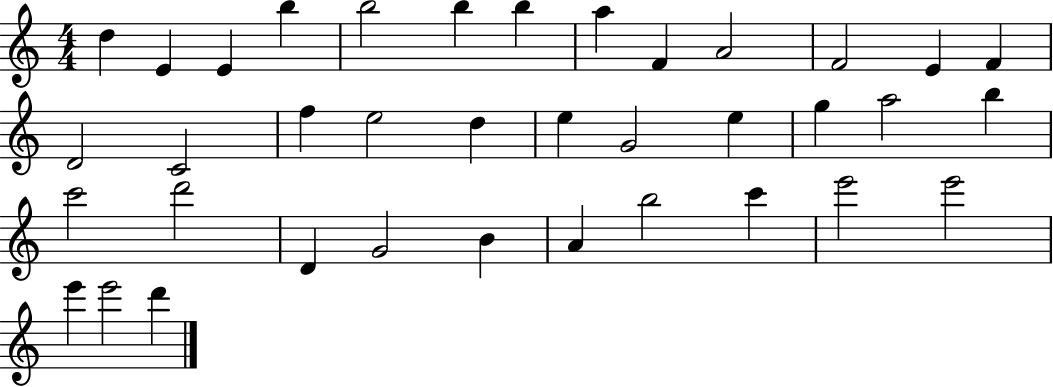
X:1
T:
M:4/4
L:1/8
K:C
d2 E2 E2 b2 | b4 b2 b2 | a2 F2 A4 | F4 E2 F2 |
D4 C4 | f2 e4 d2 | e2 G4 e2 | g2 a4 b2 |
c'4 d'4 | D2 G4 B2 | A2 b4 c'2 | e'4 e'4 |
e'2 e'4 d'2 |]